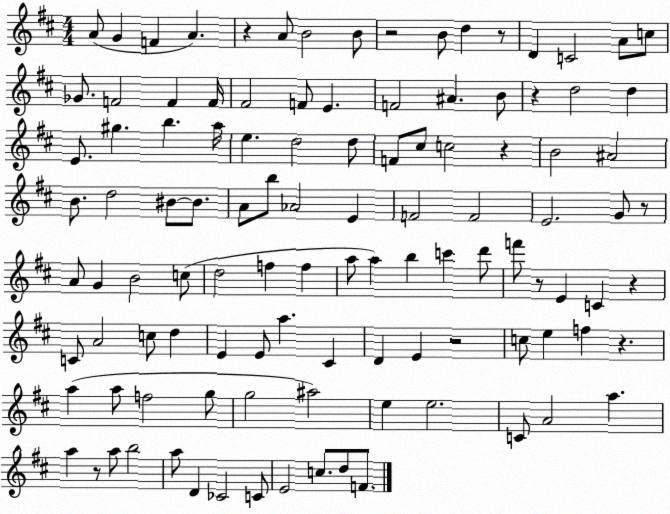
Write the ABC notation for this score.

X:1
T:
M:4/4
L:1/8
K:D
(A G2 =F2 A3) | z2 A B4 B | z4 B d2 z | D2 =C4 A =c |
_G3/2 =F4 =F2 =F/2 | F4 =F E3 | =F4 ^A3 B | z2 d4 d2 |
E3/2 ^g3 b3 a/2 | e3 d4 d | =F c =c4 z2 | B4 ^A4 |
B3/2 d4 ^B- ^B3/2 | A b _A4 E2 | =F4 =F4 | E6 G z |
A G2 B4 (=c | d4 =f2 =f2 | a a2) b2 =c'2 d' | =f' z E2 =C2 z2 |
=C A4 =c d2 | E2 E a3 C2 | D2 E2 z4 | =c e2 =f2 z3 |
(a2 a =f4 g | g4 ^a4) | e2 e6 | =C A4 a3 |
a2 z a b4 | a D2 _C4 =C | E4 =c3/2 d =F3/2 |]